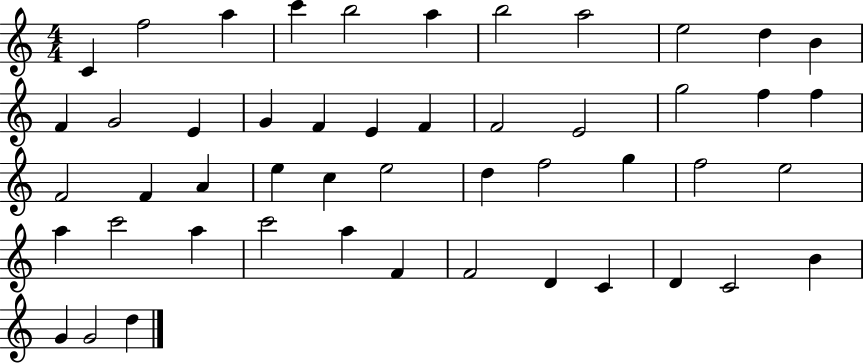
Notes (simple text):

C4/q F5/h A5/q C6/q B5/h A5/q B5/h A5/h E5/h D5/q B4/q F4/q G4/h E4/q G4/q F4/q E4/q F4/q F4/h E4/h G5/h F5/q F5/q F4/h F4/q A4/q E5/q C5/q E5/h D5/q F5/h G5/q F5/h E5/h A5/q C6/h A5/q C6/h A5/q F4/q F4/h D4/q C4/q D4/q C4/h B4/q G4/q G4/h D5/q